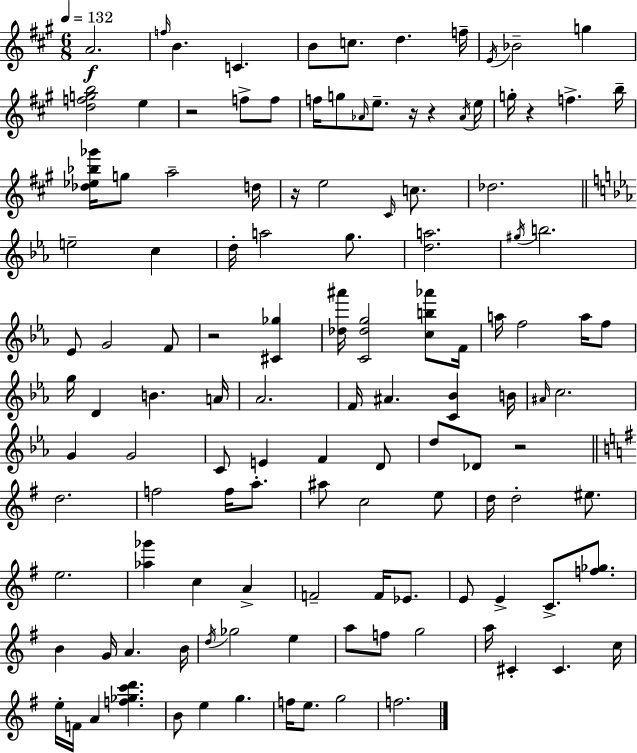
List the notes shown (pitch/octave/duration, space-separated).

A4/h. {F5/s} B4/q. C4/q. B4/e C5/e. D5/q. F5/s {E4/s} Bb4/h G5/q [D5,F5,G5,B5]/h E5/q R/h F5/e F5/e F5/s G5/e {Ab4/s} E5/e. R/s R/q {Ab4/s} E5/s G5/s R/q F5/q. B5/s [Db5,Eb5,Bb5,Gb6]/s G5/e A5/h D5/s R/s E5/h {C#4/s} C5/e. Db5/h. E5/h C5/q D5/s A5/h G5/e. [D5,A5]/h. {G#5/s} B5/h. Eb4/e G4/h F4/e R/h [C#4,Gb5]/q [Db5,A#6]/s [C4,Db5,G5]/h [C5,B5,Ab6]/e F4/s A5/s F5/h A5/s F5/e G5/s D4/q B4/q. A4/s Ab4/h. F4/s A#4/q. [C4,Bb4]/q B4/s {A#4/s} C5/h. G4/q G4/h C4/e E4/q F4/q D4/e D5/e Db4/e R/h D5/h. F5/h F5/s A5/e. A#5/e C5/h E5/e D5/s D5/h E#5/e. E5/h. [Ab5,Gb6]/q C5/q A4/q F4/h F4/s Eb4/e. E4/e E4/q C4/e. [F5,Gb5]/e. B4/q G4/s A4/q. B4/s {D5/s} Gb5/h E5/q A5/e F5/e G5/h A5/s C#4/q C#4/q. C5/s E5/s F4/s A4/q [F5,Gb5,C6,D6]/q. B4/e E5/q G5/q. F5/s E5/e. G5/h F5/h.